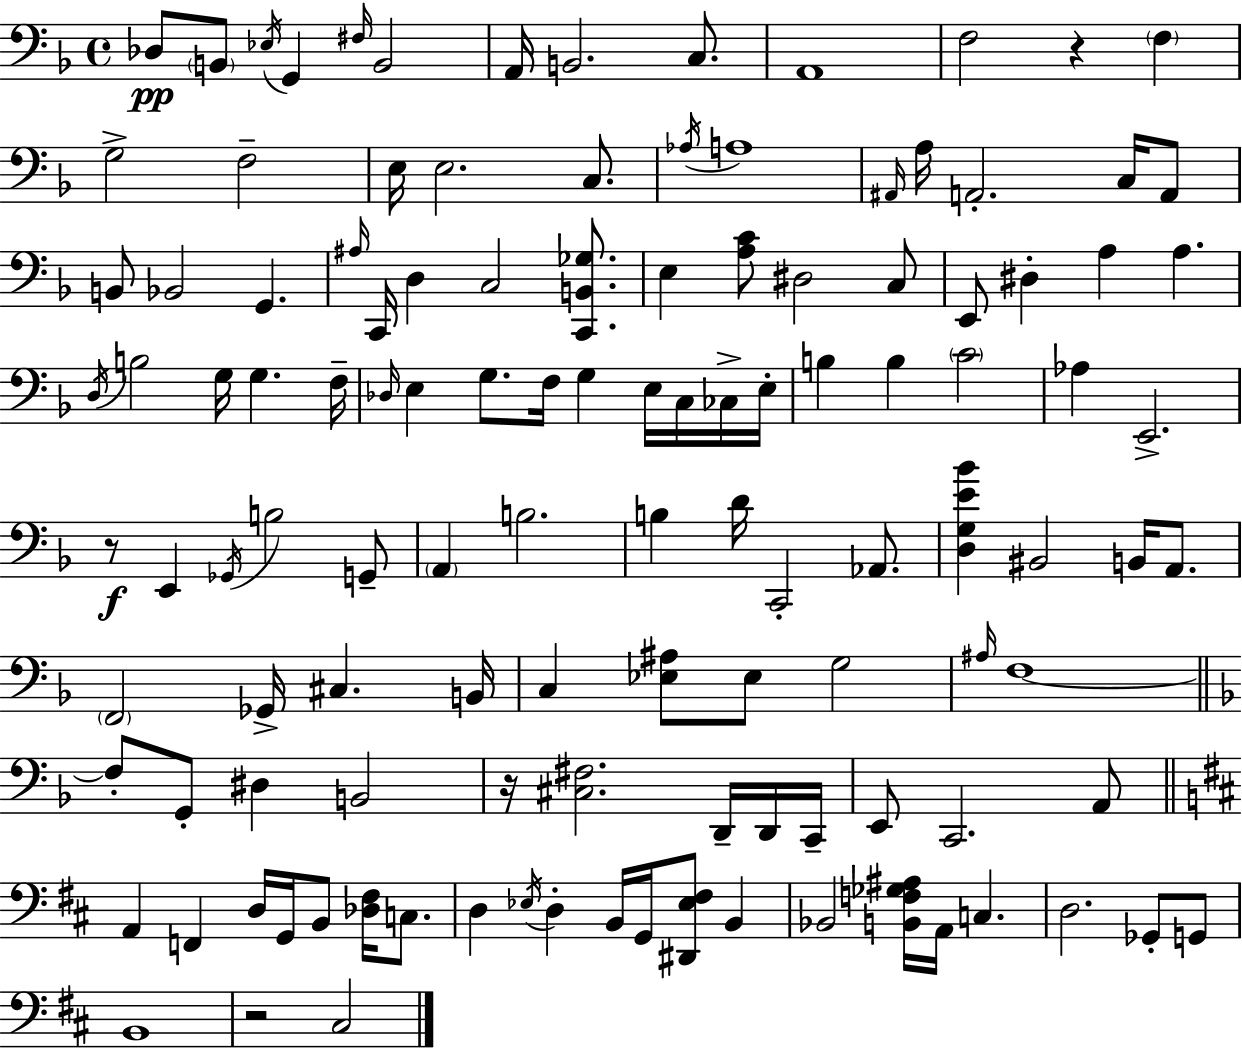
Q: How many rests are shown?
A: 4